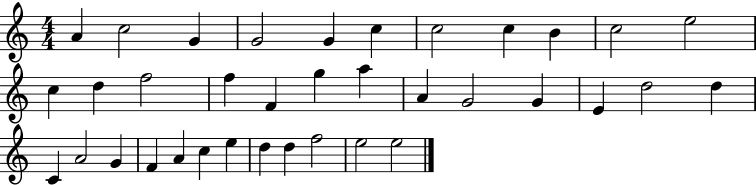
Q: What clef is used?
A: treble